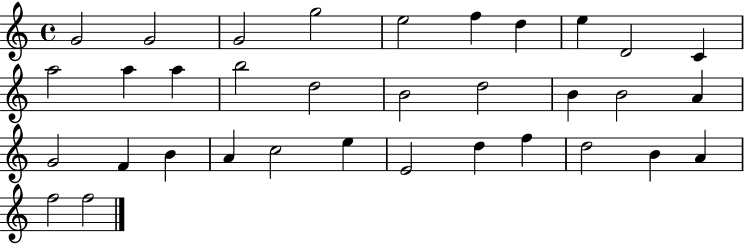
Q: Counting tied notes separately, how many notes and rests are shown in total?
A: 34